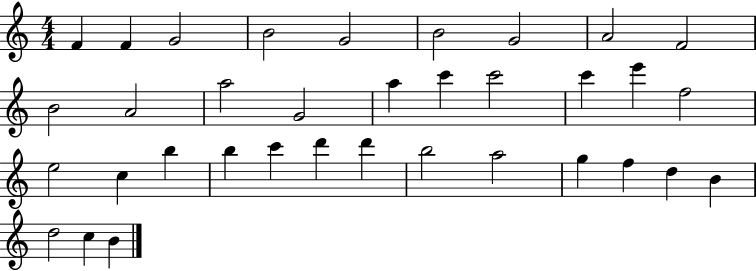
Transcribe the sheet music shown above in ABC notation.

X:1
T:
M:4/4
L:1/8
K:C
F2 F2 G4 | B4 G4 | B4 G4 | A4 F4 |
B4 A4 | a4 G4 | a2 c'2 c'4 | c'2 e'2 f4 |
e4 c2 b2 | b2 c'2 d'2 d'2 | b4 a4 | g2 f2 d2 B2 |
d4 c2 B2 |]